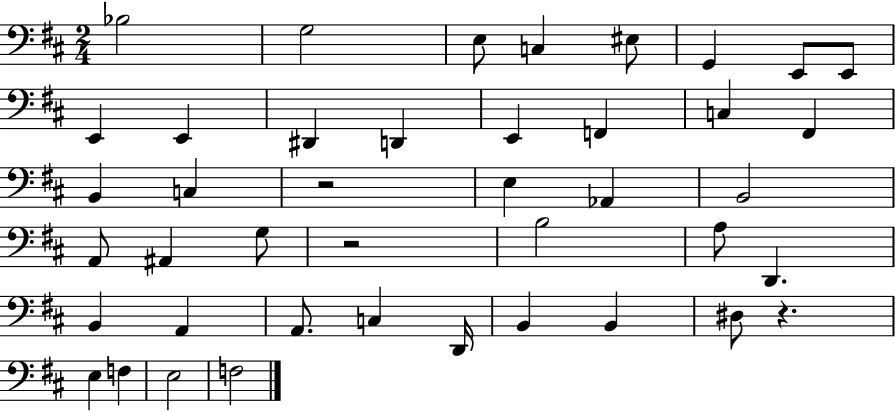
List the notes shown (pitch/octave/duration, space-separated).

Bb3/h G3/h E3/e C3/q E#3/e G2/q E2/e E2/e E2/q E2/q D#2/q D2/q E2/q F2/q C3/q F#2/q B2/q C3/q R/h E3/q Ab2/q B2/h A2/e A#2/q G3/e R/h B3/h A3/e D2/q. B2/q A2/q A2/e. C3/q D2/s B2/q B2/q D#3/e R/q. E3/q F3/q E3/h F3/h